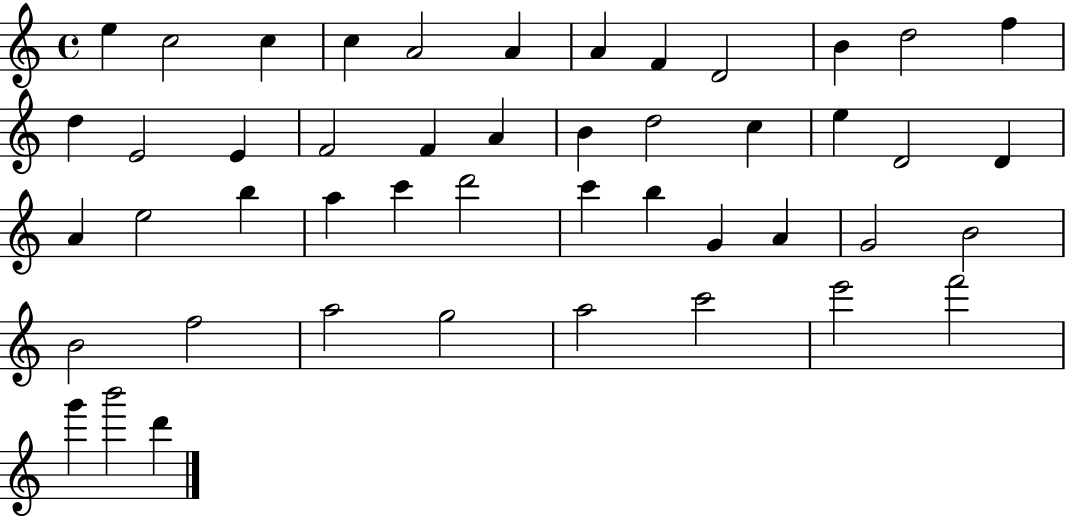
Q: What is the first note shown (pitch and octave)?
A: E5